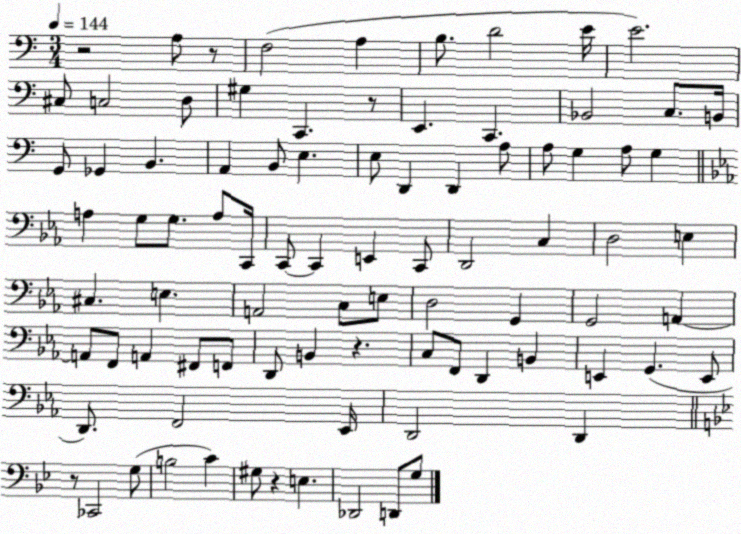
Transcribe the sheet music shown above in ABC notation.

X:1
T:
M:3/4
L:1/8
Q:1/4=144
K:C clef=bass
z4 A, z | (F,4 A,2 | B,3/2 D4 E/2 | E6) |
^C, =C,4 D, | ^G,2 C,,3 z | E,,3 C,,3 | _B,,4 C,3/2 =B,,/2 |
G,, _G,,2 B,,3 | A,,2 B,, E,3 | E, D,,2 D,,2 A, | A, G,2 A, G,2 ||
K:Eb clef=bass
=A,2 G, G,3/2 =A, C,,/2 | C,,- C,,2 =E,,2 C,, | D,,4 C,2 | D,4 =E,2 |
^C,3 =E,3 | =A,,4 C, =E, | D,4 G,,2 | G,,4 =A,,2- |
=A,, F,, =A,,2 ^F,, =F,, | D,, =B,,2 z3 | C, F,, D,,2 =B,,2 | =E,,2 (G,,3 =E,, |
D,,3/2) F,,4 E,,/2 | D,,4 D,,2 ||
K:Bb clef=bass
z _C,,4 (G, | =B,4 C2) | ^G, z2 =E,3 | _D,,4 =D,, G, |]